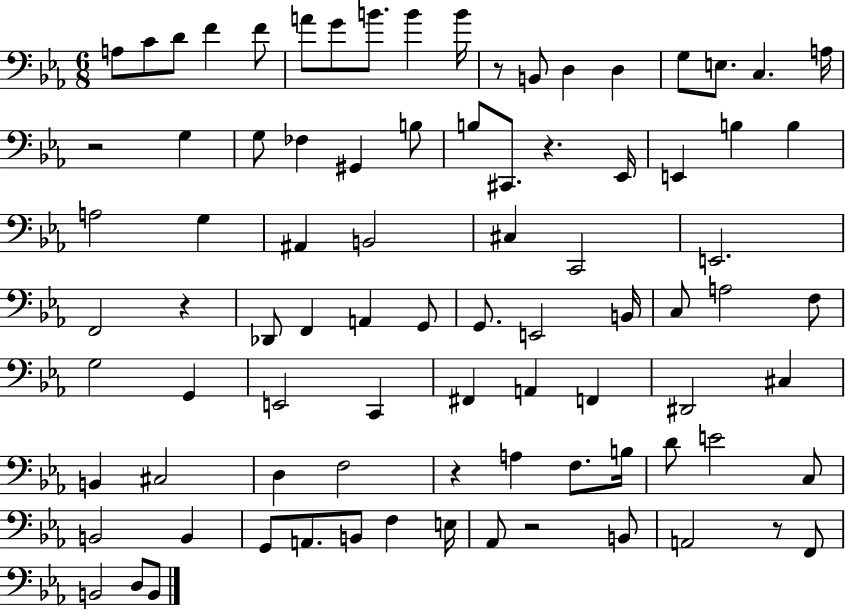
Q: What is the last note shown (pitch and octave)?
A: B2